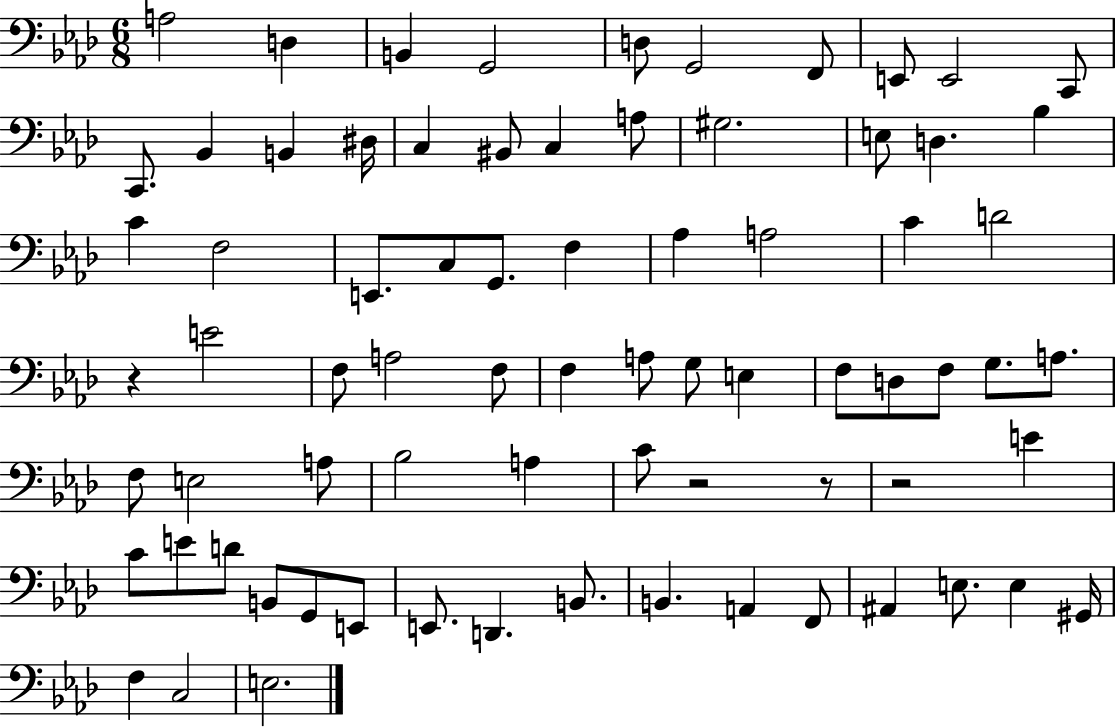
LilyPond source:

{
  \clef bass
  \numericTimeSignature
  \time 6/8
  \key aes \major
  a2 d4 | b,4 g,2 | d8 g,2 f,8 | e,8 e,2 c,8 | \break c,8. bes,4 b,4 dis16 | c4 bis,8 c4 a8 | gis2. | e8 d4. bes4 | \break c'4 f2 | e,8. c8 g,8. f4 | aes4 a2 | c'4 d'2 | \break r4 e'2 | f8 a2 f8 | f4 a8 g8 e4 | f8 d8 f8 g8. a8. | \break f8 e2 a8 | bes2 a4 | c'8 r2 r8 | r2 e'4 | \break c'8 e'8 d'8 b,8 g,8 e,8 | e,8. d,4. b,8. | b,4. a,4 f,8 | ais,4 e8. e4 gis,16 | \break f4 c2 | e2. | \bar "|."
}